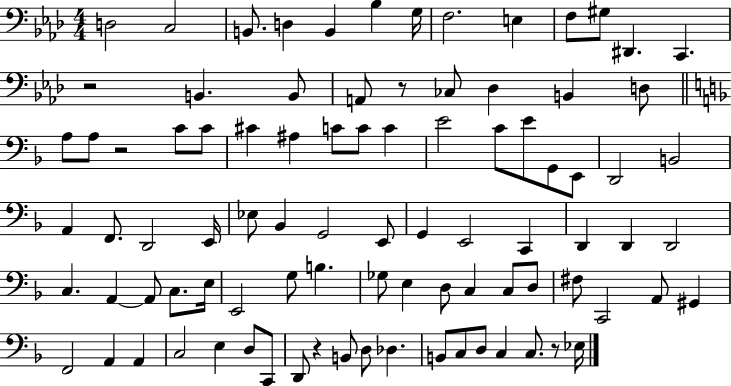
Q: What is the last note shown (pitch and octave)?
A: Eb3